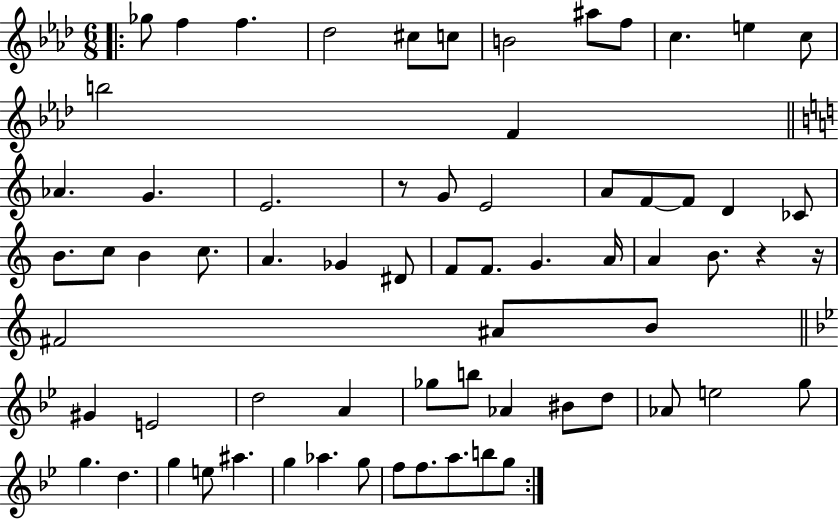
X:1
T:
M:6/8
L:1/8
K:Ab
|: _g f2 f3 | d4 ^c =c | =B4 ^a f | c3 =e2 c |
=b4 F2 ||
K:C
_A3 G3 | E6 | z G E4 | A F- F D2 _C |
B3/2 c B2 c3/2 | A3 _G2 ^D | F F3/2 G3 A/2 | A2 B3/2 z2 z/2 |
^F4 ^A B ||
K:Bb
^G2 =E4 | d4 A2 | _g =b _A2 ^B d | _A =e4 g |
g3 d3 | g2 =e ^a3 | g2 _a3 g | f f3/2 a3/2 =b g :|